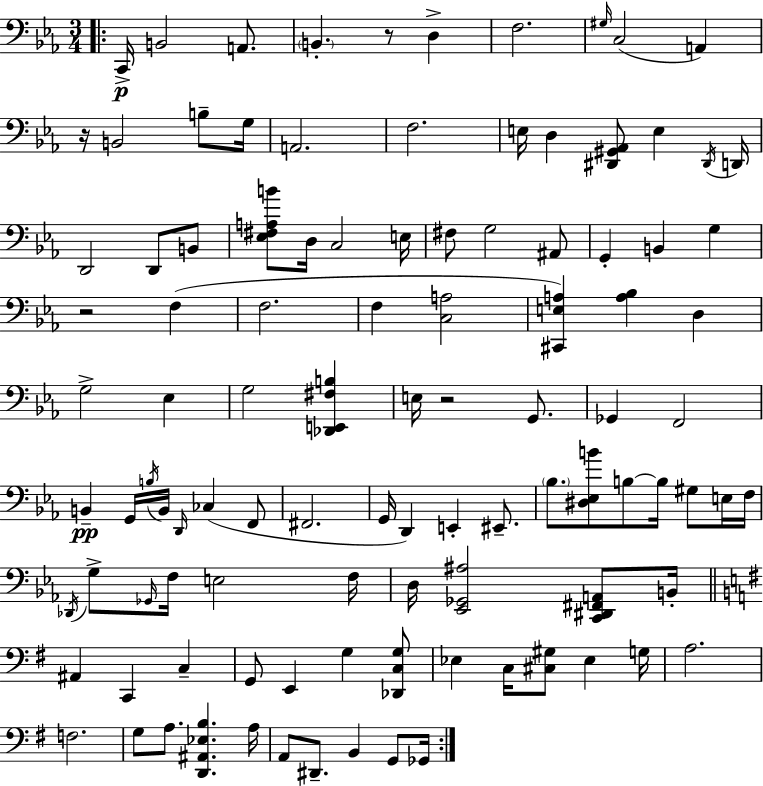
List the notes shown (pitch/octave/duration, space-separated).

C2/s B2/h A2/e. B2/q. R/e D3/q F3/h. {G#3/s} C3/h A2/q R/s B2/h B3/e G3/s A2/h. F3/h. E3/s D3/q [D#2,G#2,Ab2]/e E3/q {D#2/s} D2/s D2/h D2/e B2/e [Eb3,F#3,A3,B4]/e D3/s C3/h E3/s F#3/e G3/h A#2/e G2/q B2/q G3/q R/h F3/q F3/h. F3/q [C3,A3]/h [C#2,E3,A3]/q [A3,Bb3]/q D3/q G3/h Eb3/q G3/h [Db2,E2,F#3,B3]/q E3/s R/h G2/e. Gb2/q F2/h B2/q G2/s {B3/s} B2/s {D2/s} Cb3/q F2/e F#2/h. G2/s D2/q E2/q E#2/e. Bb3/e. [D#3,Eb3,B4]/e B3/e B3/s G#3/e E3/s F3/s {Db2/s} G3/e {Gb2/s} F3/s E3/h F3/s D3/s [Eb2,Gb2,A#3]/h [C2,D#2,F#2,A2]/e B2/s A#2/q C2/q C3/q G2/e E2/q G3/q [Db2,C3,G3]/e Eb3/q C3/s [C#3,G#3]/e Eb3/q G3/s A3/h. F3/h. G3/e A3/e. [D2,A#2,Eb3,B3]/q. A3/s A2/e D#2/e. B2/q G2/e Gb2/s